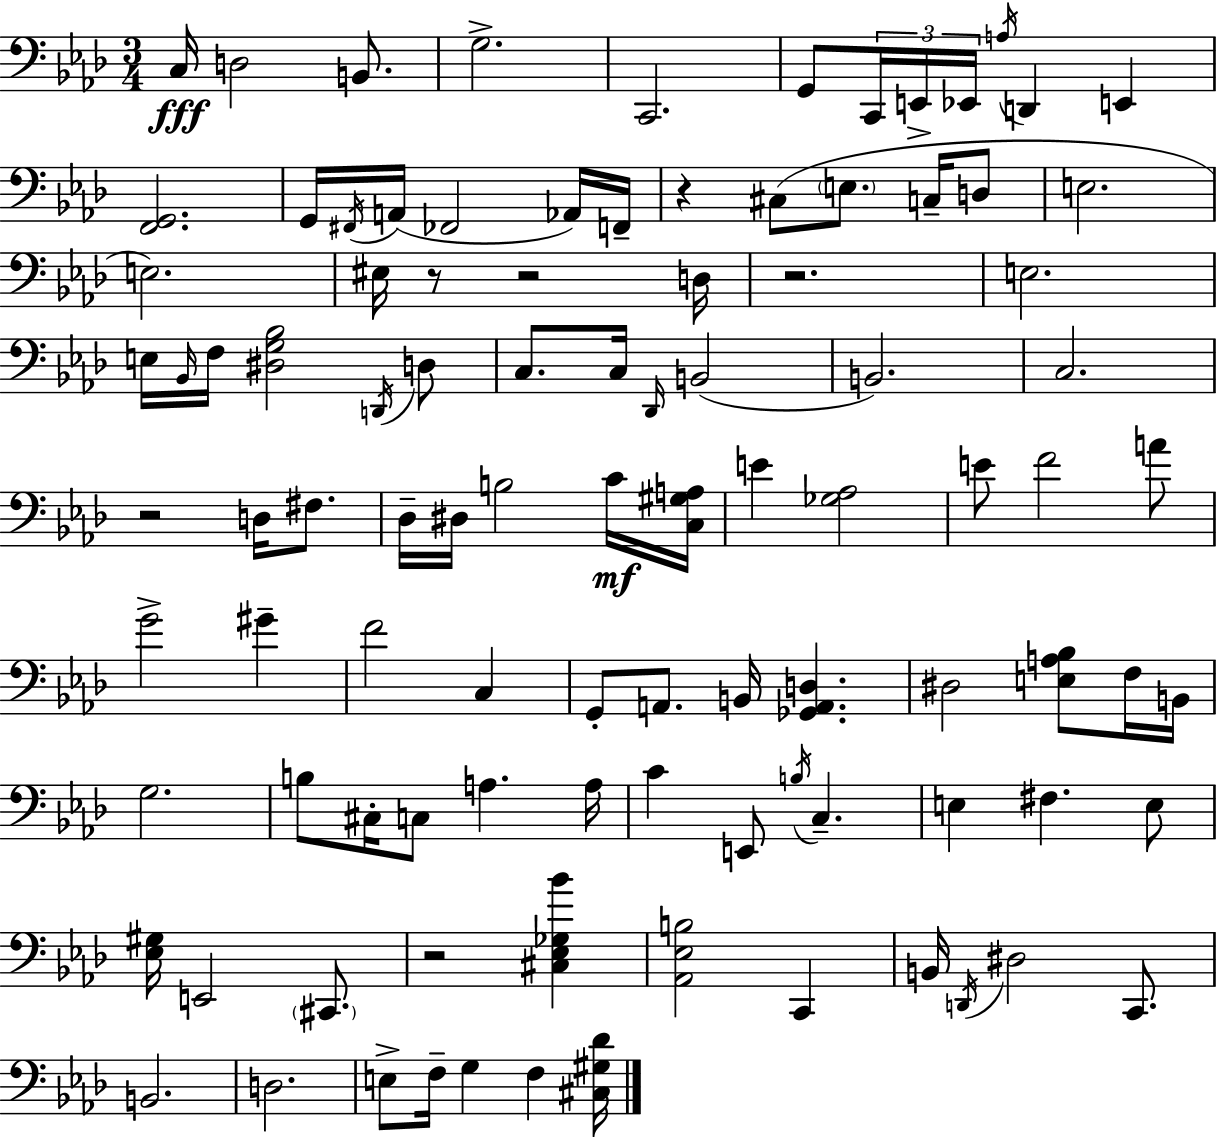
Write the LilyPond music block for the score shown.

{
  \clef bass
  \numericTimeSignature
  \time 3/4
  \key aes \major
  c16\fff d2 b,8. | g2.-> | c,2. | g,8 \tuplet 3/2 { c,16 e,16-> ees,16 } \acciaccatura { a16 } d,4 e,4 | \break <f, g,>2. | g,16 \acciaccatura { fis,16 }( a,16 fes,2 aes,16) f,16-- | r4 cis8( \parenthesize e8. c16-- d8 | e2. | \break e2.) | eis16 r8 r2 d16 | r2. | e2. | \break e16 \grace { bes,16 } f16 <dis g bes>2 \acciaccatura { d,16 } d8 | c8. c16 \grace { des,16 }( b,2 | b,2.) | c2. | \break r2 d16 fis8. | des16-- dis16 b2 c'16\mf <c gis a>16 | e'4 <ges aes>2 | e'8 f'2 a'8 | \break g'2-> gis'4-- | f'2 c4 | g,8-. a,8. b,16 <ges, a, d>4. | dis2 <e a bes>8 f16 b,16 | \break g2. | b8 cis16-. c8 a4. a16 | c'4 e,8 \acciaccatura { b16 } c4.-- | e4 fis4. e8 | \break <ees gis>16 e,2 \parenthesize cis,8. | r2 <cis ees ges bes'>4 | <aes, ees b>2 c,4 | b,16 \acciaccatura { d,16 } dis2 c,8. | \break b,2. | d2. | e8-> f16-- g4 f4 <cis gis des'>16 | \bar "|."
}